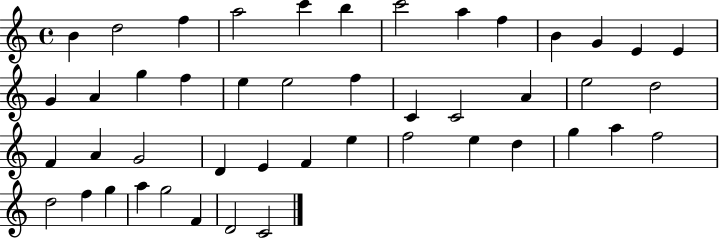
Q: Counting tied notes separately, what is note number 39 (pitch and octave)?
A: D5